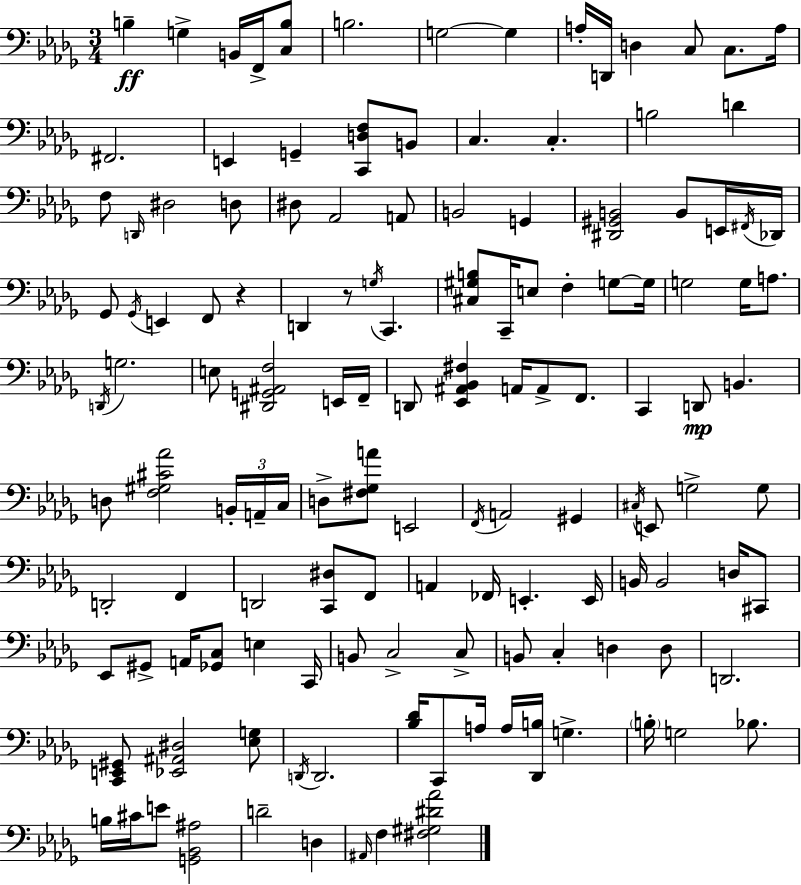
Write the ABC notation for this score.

X:1
T:
M:3/4
L:1/8
K:Bbm clef=bass
!ff!!tenuto!=B,2 !accent!=G,2 =B,,/2 !accent!F,,/2 [C,=B,] | =B,6 | =G,4- =G,2 | .=A,/2 =D,,/2 =D,2 C, C,3/2 =A,/2 |
^F,,6 | =E,,2 !tenuto!=G,,2 [C,,=D,F,] =B,, | C,3 .C,3 | =B,4 =D2 |
F, {=D,,/2} ^D,4 =D, | ^D, A,,4 =A,, | =B,,4 =G,,2 | [^D,,^G,,=B,,]4 =B,, =E,,/2 {/^F,,/2} _D,,/2 |
G,, {/G,,/2} =E,,2 F,, z2 | =D,,2 z {/=G,/2} C,,3 | [^C,^G,=B,] !tenuto!=C,,/2 =E, .F,2 =G,- =G,/2 | =G,4 =G,/2 =A,3/2 |
{/=D,,/2} =G,6 | =E, [^D,,=G,,^A,,F,]4 =E,,/2 !tenuto!F,,/2 | =D,, [E,,^A,,B,,^F,]2 =A,,/2 !accent!=A,, =F,,3/2 | C,,2 !mp!=D,, =B,,3 |
=D, [F,^G,^CA]4 (3.=B,,/2 !tenuto!=A,,/2 =C,/2 | !accent!=D, [^F,G,=A] =E,,4 | {/F,,/2} =A,,4 ^G,,2 | {/^C,/2} =E,, !accent!=G,4 =G, |
.=D,,4 F,,2 | =D,,4 [C,,^D,] F,, | =A,,2 _F,,/2 .=E,,3 =E,,/2 | =B,,/2 =B,,4 =D,/2 ^C,, |
E,, !accent!^G,, =A,,/2 [_G,,C,] =E,2 C,,/2 | =B,, !accent!C,4 !accent!C, | =B,, .C,2 =D,2 =D, | =D,,6 |
[C,,=E,,^G,,] [_E,,^A,,^D,]4 [_E,=G,] | {/=D,,/2} =D,,6 | [B,D]/2 C,, =A,/2 =A,/2 [D,,=B,]/2 !accent!=G,3 | .=B,/2 =G,4 _B,3/2 |
=B,/2 ^C/2 =E [=G,,_B,,^A,]4 | !tenuto!=D4 =D,2 | {^A,,/2} F,2 [^F,^G,^D_A]4 |]